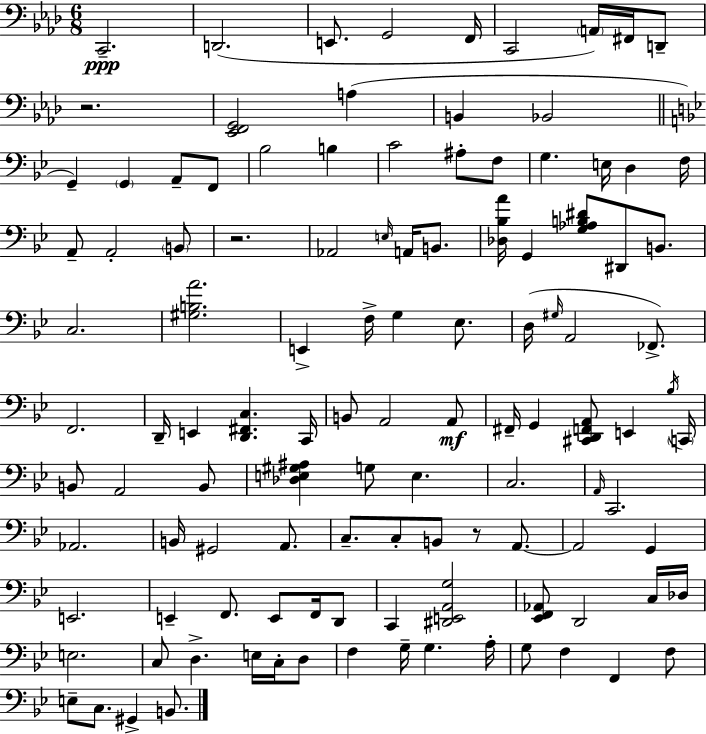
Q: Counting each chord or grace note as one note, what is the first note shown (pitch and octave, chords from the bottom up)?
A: C2